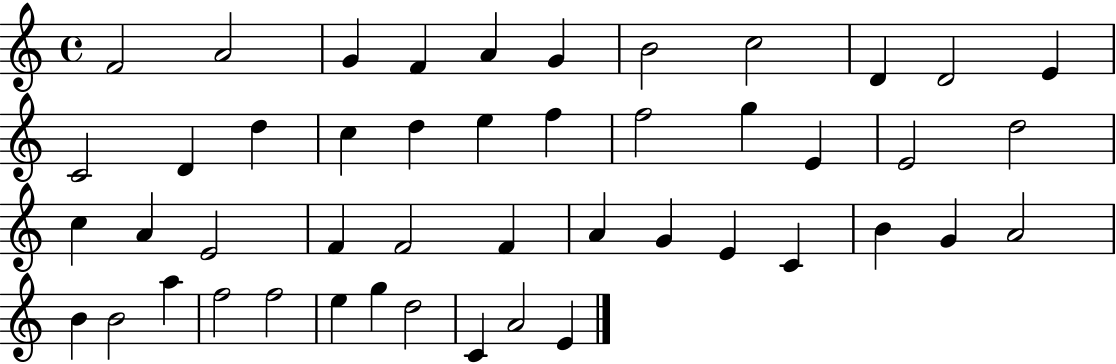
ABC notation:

X:1
T:
M:C
L:1/8
K:C
F4 A4 | G2 F2 A2 G2 | B4 c4 | D2 D4 E2 |
C4 D2 d2 | c2 d2 e2 f2 | f4 g2 E2 | E4 d4 |
c2 A2 E4 | F2 F4 F2 | A2 G2 E2 C2 | B2 G2 A4 |
B2 B4 a2 | f4 f4 | e2 g2 d4 | C2 A4 E2 |]